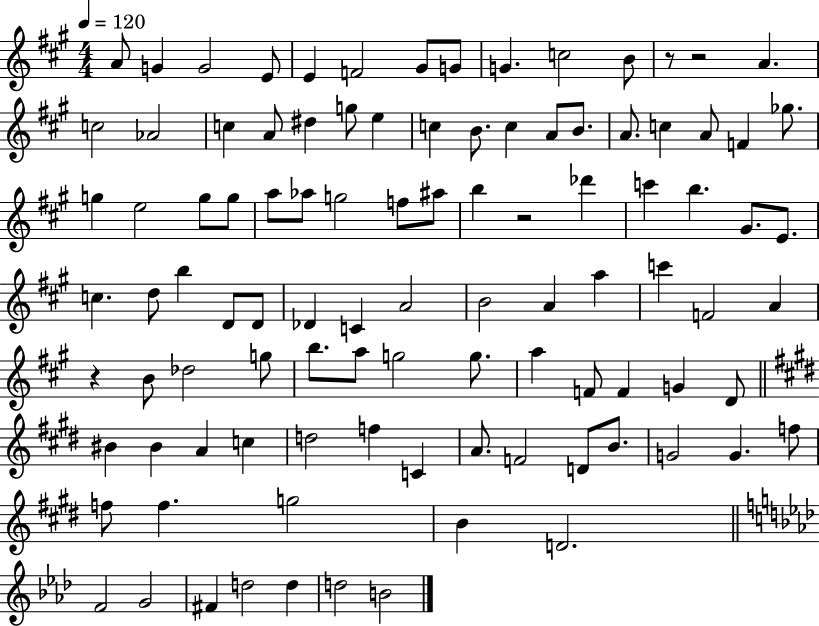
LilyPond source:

{
  \clef treble
  \numericTimeSignature
  \time 4/4
  \key a \major
  \tempo 4 = 120
  a'8 g'4 g'2 e'8 | e'4 f'2 gis'8 g'8 | g'4. c''2 b'8 | r8 r2 a'4. | \break c''2 aes'2 | c''4 a'8 dis''4 g''8 e''4 | c''4 b'8. c''4 a'8 b'8. | a'8. c''4 a'8 f'4 ges''8. | \break g''4 e''2 g''8 g''8 | a''8 aes''8 g''2 f''8 ais''8 | b''4 r2 des'''4 | c'''4 b''4. gis'8. e'8. | \break c''4. d''8 b''4 d'8 d'8 | des'4 c'4 a'2 | b'2 a'4 a''4 | c'''4 f'2 a'4 | \break r4 b'8 des''2 g''8 | b''8. a''8 g''2 g''8. | a''4 f'8 f'4 g'4 d'8 | \bar "||" \break \key e \major bis'4 bis'4 a'4 c''4 | d''2 f''4 c'4 | a'8. f'2 d'8 b'8. | g'2 g'4. f''8 | \break f''8 f''4. g''2 | b'4 d'2. | \bar "||" \break \key aes \major f'2 g'2 | fis'4 d''2 d''4 | d''2 b'2 | \bar "|."
}